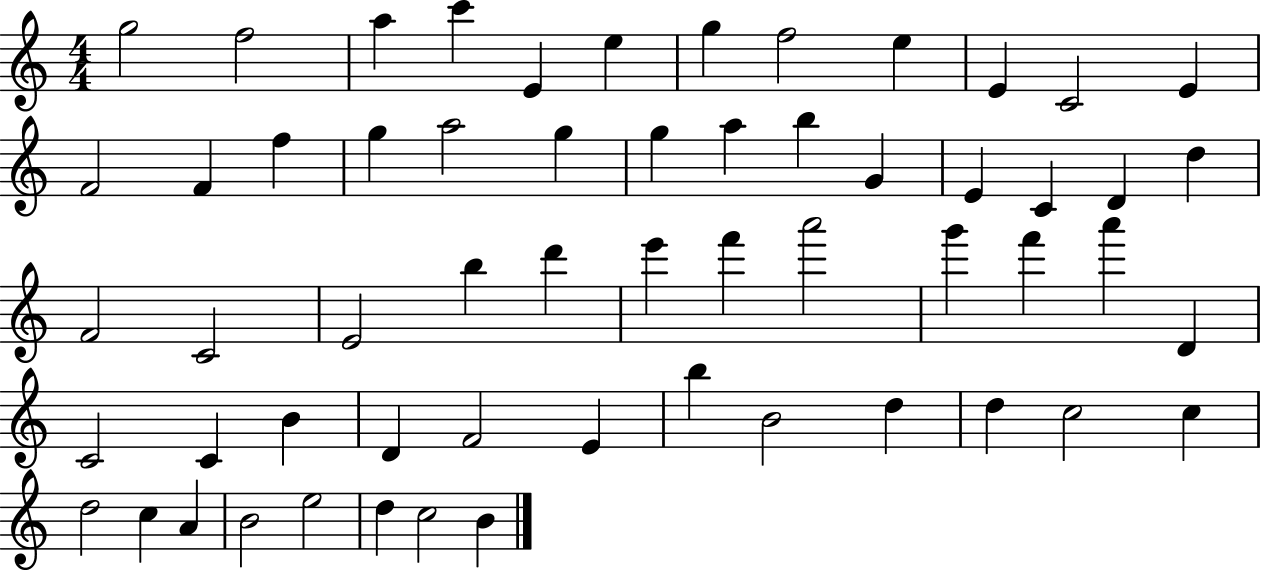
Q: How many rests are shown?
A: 0